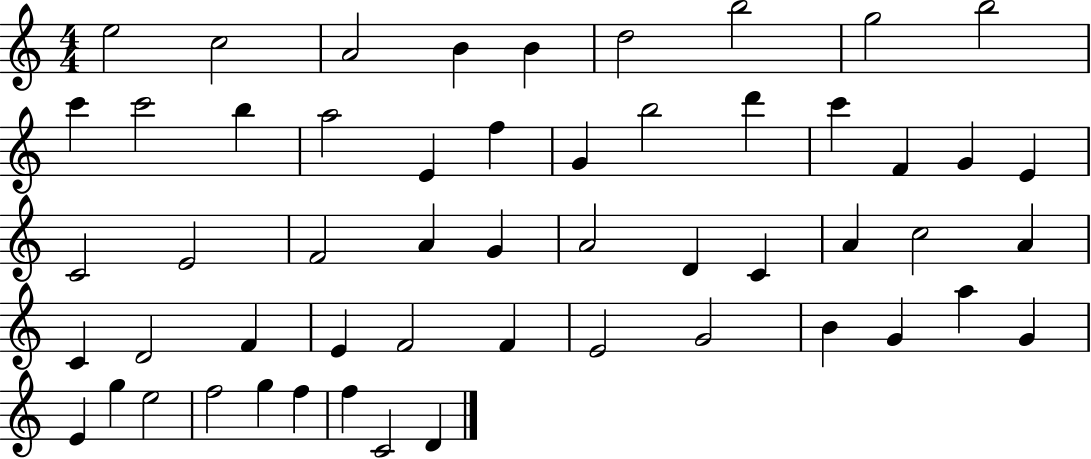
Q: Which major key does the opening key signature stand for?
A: C major